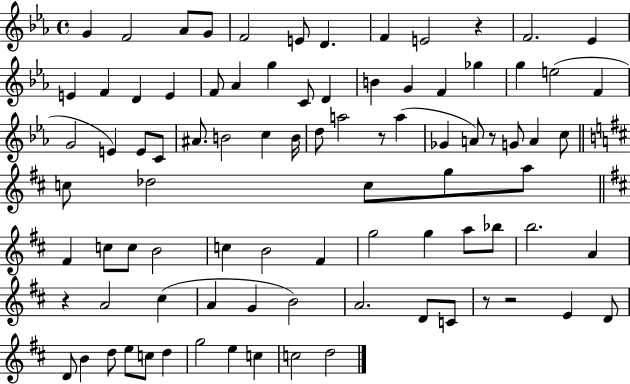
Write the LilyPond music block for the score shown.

{
  \clef treble
  \time 4/4
  \defaultTimeSignature
  \key ees \major
  g'4 f'2 aes'8 g'8 | f'2 e'8 d'4. | f'4 e'2 r4 | f'2. ees'4 | \break e'4 f'4 d'4 e'4 | f'8 aes'4 g''4 c'8 d'4 | b'4 g'4 f'4 ges''4 | g''4 e''2( f'4 | \break g'2 e'4) e'8 c'8 | ais'8. b'2 c''4 b'16 | d''8 a''2 r8 a''4( | ges'4 a'8) r8 g'8 a'4 c''8 | \break \bar "||" \break \key d \major c''8 des''2 c''8 g''8 a''8 | \bar "||" \break \key b \minor fis'4 c''8 c''8 b'2 | c''4 b'2 fis'4 | g''2 g''4 a''8 bes''8 | b''2. a'4 | \break r4 a'2 cis''4( | a'4 g'4 b'2) | a'2. d'8 c'8 | r8 r2 e'4 d'8 | \break d'8 b'4 d''8 e''8 c''8 d''4 | g''2 e''4 c''4 | c''2 d''2 | \bar "|."
}